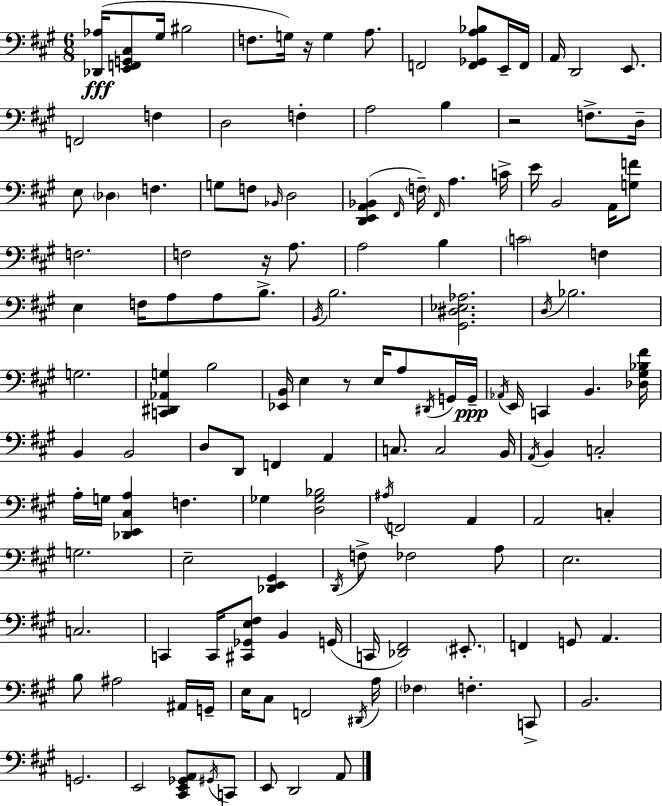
[Db2,Ab3]/s [E2,F2,G2,C#3]/e G#3/s B#3/h F3/e. G3/s R/s G3/q A3/e. F2/h [F2,Gb2,A3,Bb3]/e E2/s F2/s A2/s D2/h E2/e. F2/h F3/q D3/h F3/q A3/h B3/q R/h F3/e. D3/s E3/e Db3/q F3/q. G3/e F3/e {Bb2/s} D3/h [D2,E2,A2,Bb2]/q {F#2/s} F3/s {F#2/s} A3/q. C4/s E4/s B2/h A2/s [G3,F4]/e F3/h. F3/h R/s A3/e. A3/h B3/q C4/h F3/q E3/q F3/s A3/e A3/e B3/e. {B2/s} B3/h. [G#2,D#3,Eb3,Ab3]/h. {D3/s} Bb3/h. G3/h. [C2,D#2,Ab2,G3]/q B3/h [Eb2,B2]/s E3/q R/e E3/s A3/e {D#2/s} G2/s G2/s {Ab2/s} E2/s C2/q B2/q. [Db3,G#3,Bb3,F#4]/s B2/q B2/h D3/e D2/e F2/q A2/q C3/e. C3/h B2/s {A2/s} B2/q C3/h A3/s G3/s [Db2,E2,C#3,A3]/q F3/q. Gb3/q [D3,Gb3,Bb3]/h {A#3/s} F2/h A2/q A2/h C3/q G3/h. E3/h [Db2,E2,G#2]/q {D2/s} F3/e Fb3/h A3/e E3/h. C3/h. C2/q C2/s [C#2,Gb2,E3,F#3]/e B2/q G2/s C2/s [Db2,F#2]/h E#2/e. F2/q G2/e A2/q. B3/e A#3/h A#2/s G2/s E3/s C#3/e F2/h {D#2/s} A3/s Fb3/q F3/q. C2/e B2/h. G2/h. E2/h [C#2,E2,Gb2,A2]/e {G#2/s} C2/e E2/e D2/h A2/e